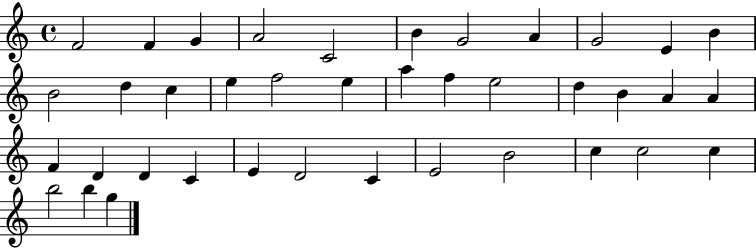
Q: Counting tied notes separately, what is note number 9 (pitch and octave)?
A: G4